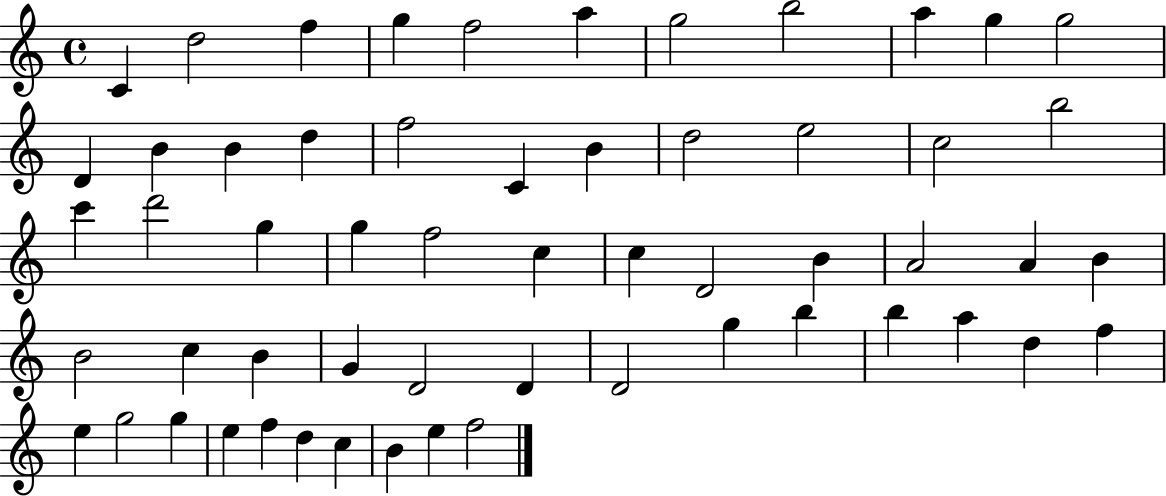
{
  \clef treble
  \time 4/4
  \defaultTimeSignature
  \key c \major
  c'4 d''2 f''4 | g''4 f''2 a''4 | g''2 b''2 | a''4 g''4 g''2 | \break d'4 b'4 b'4 d''4 | f''2 c'4 b'4 | d''2 e''2 | c''2 b''2 | \break c'''4 d'''2 g''4 | g''4 f''2 c''4 | c''4 d'2 b'4 | a'2 a'4 b'4 | \break b'2 c''4 b'4 | g'4 d'2 d'4 | d'2 g''4 b''4 | b''4 a''4 d''4 f''4 | \break e''4 g''2 g''4 | e''4 f''4 d''4 c''4 | b'4 e''4 f''2 | \bar "|."
}